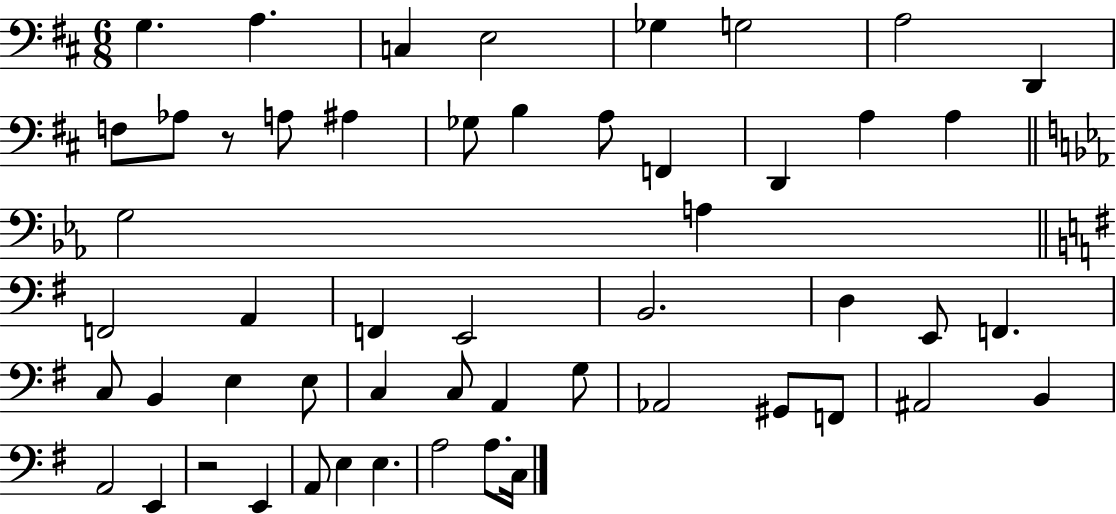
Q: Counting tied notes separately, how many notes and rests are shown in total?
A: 53